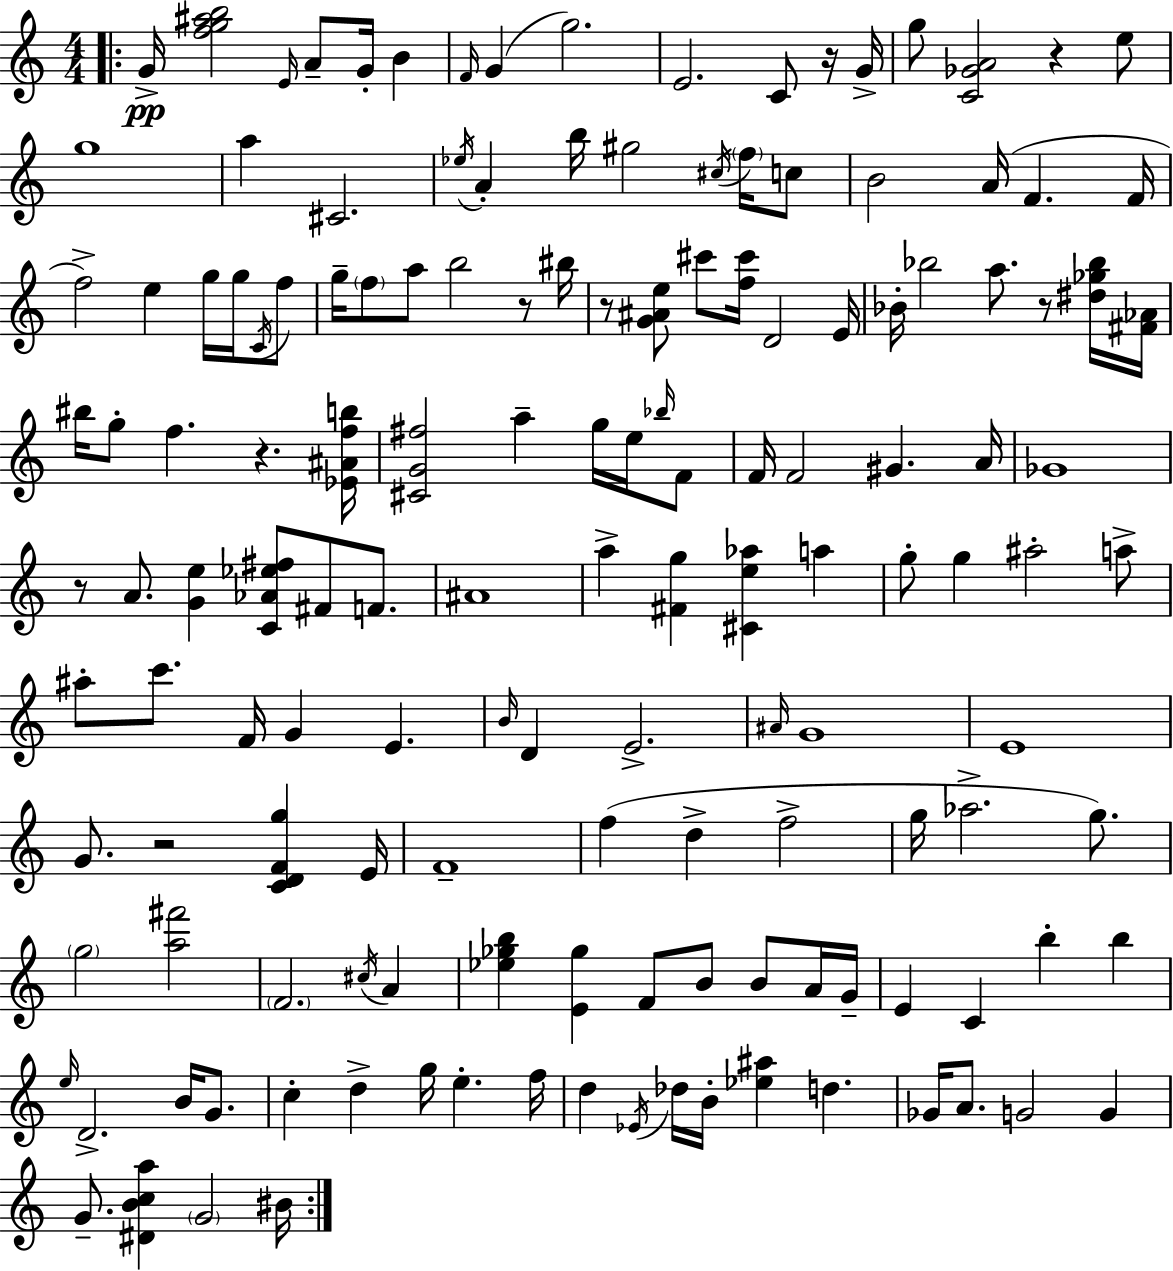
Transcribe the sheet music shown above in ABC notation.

X:1
T:
M:4/4
L:1/8
K:Am
|: !pp!!accent!G/2 [fg^ab]4 {E/2} !tenuto!=A .G/2 B2 | {F/2} (G2 g6) | E6 C z/2 !accent!G/2 | g [C_GA]4 z2 e |
g8 | a2 ^C6 | {/_e/2} .A2 b/2 ^g4 {/^c/2} f/2 =c | B4 (A/2 F3 F/2 |
!accent!f4) e2 g/2 g/2 {/C/2} f | !tenuto!g/2 f a b4 z ^b/2 | z [G^Ae] ^c' [f^c']/2 D4 E/2 | ._B/2 _b4 a3/2 z [^d_g_b]/2 [^F_A]/2 |
^b/2 .g f3 z3 [_E^Af=b]/2 | [^CG^f]4 !tenuto!a2 g/2 e/2 {_b/2} =F | F/2 F4 ^G3 A/2 | _G8 |
z A3/2 [Ge]2 [C_A_e^f] ^F =F3/2 | ^A8 | !accent!a2 [^Fg]2 [^Ce_a]2 =a2 | .g g2 .^a4 !accent!=a |
.^a c'3/2 F/2 G2 E3 | {B/2} D2 !accent!E6 | {^A/2} G8 | E8 |
G3/2 z4 [CDFg]2 E/2 | !tenuto!F8 | (f2 !accent!d2 !accent!f4 | g/2 !accent!_a6 g3/2) |
g4 [a^f']4 | F6 {/^c/2} A2 | [_e_gb]2 [=E_g]2 F B B A/2 !tenuto!=G/2 | E2 C2 .b2 b2 |
{e/2} !accent!D6 B/2 G3/2 | .c2 !accent!d2 g/2 .e3 f/2 | d2 {/_E/2} _d/2 .B/2 [_e^a]2 =d3 | _G/2 A3/2 =G4 =G2 |
!tenuto!G3/2 [^DBca]2 G4 ^B/2 :|